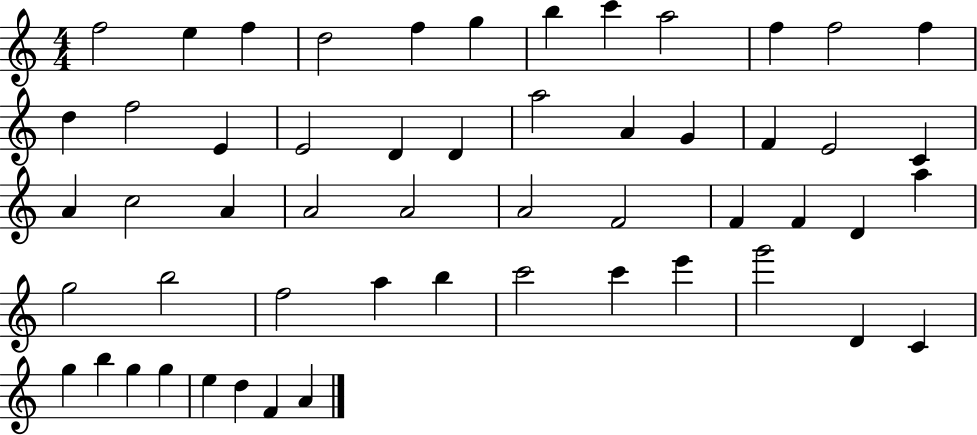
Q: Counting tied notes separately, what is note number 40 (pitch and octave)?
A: B5